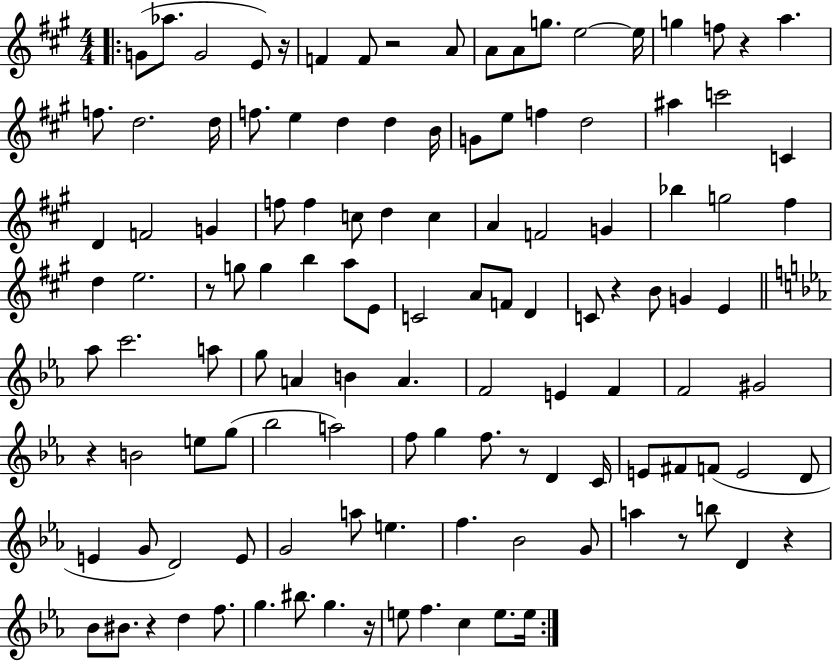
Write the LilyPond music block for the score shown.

{
  \clef treble
  \numericTimeSignature
  \time 4/4
  \key a \major
  \repeat volta 2 { \bar ".|:" g'8( aes''8. g'2 e'8) r16 | f'4 f'8 r2 a'8 | a'8 a'8 g''8. e''2~ e''16 | g''4 f''8 r4 a''4. | \break f''8. d''2. d''16 | f''8. e''4 d''4 d''4 b'16 | g'8 e''8 f''4 d''2 | ais''4 c'''2 c'4 | \break d'4 f'2 g'4 | f''8 f''4 c''8 d''4 c''4 | a'4 f'2 g'4 | bes''4 g''2 fis''4 | \break d''4 e''2. | r8 g''8 g''4 b''4 a''8 e'8 | c'2 a'8 f'8 d'4 | c'8 r4 b'8 g'4 e'4 | \break \bar "||" \break \key c \minor aes''8 c'''2. a''8 | g''8 a'4 b'4 a'4. | f'2 e'4 f'4 | f'2 gis'2 | \break r4 b'2 e''8 g''8( | bes''2 a''2) | f''8 g''4 f''8. r8 d'4 c'16 | e'8 fis'8 f'8( e'2 d'8 | \break e'4 g'8 d'2) e'8 | g'2 a''8 e''4. | f''4. bes'2 g'8 | a''4 r8 b''8 d'4 r4 | \break bes'8 bis'8. r4 d''4 f''8. | g''4. bis''8. g''4. r16 | e''8 f''4. c''4 e''8. e''16 | }
}